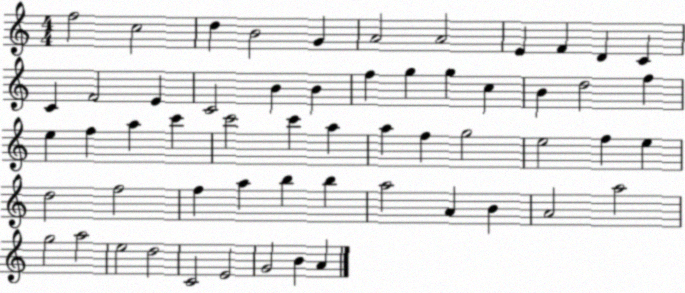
X:1
T:
M:4/4
L:1/8
K:C
f4 c4 | d2 B4 G2 | A4 A4 | E2 F2 D2 C2 |
C2 F4 E2 | C4 B2 B2 | f2 g2 g2 c2 | B2 d4 f2 |
e2 f2 a2 c'2 | c'4 c'2 a2 | a2 f2 g4 | e4 f2 e2 |
d4 f4 | f2 a2 b2 b2 | a4 A2 B2 | A4 a4 |
g4 a4 | e4 d4 | C4 E4 | G4 B2 A2 |]